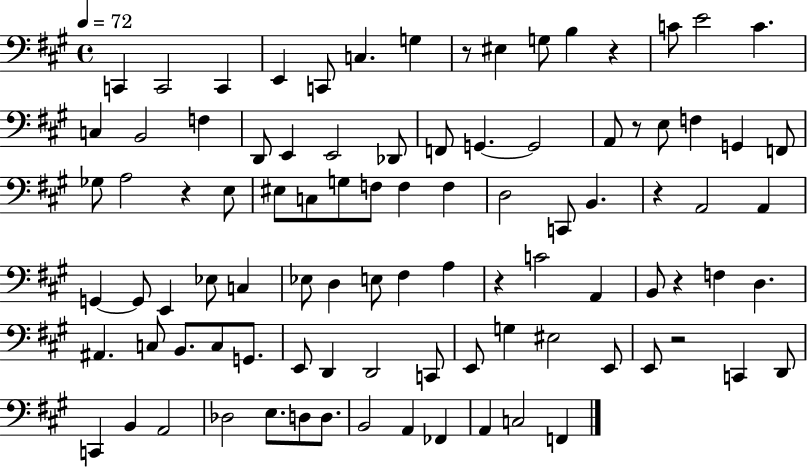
X:1
T:
M:C
L:1/8
Q:1/4=72
K:A clef=bass
=C,,2 =C,,4 =C,,2 | E,,2 =C,, =C,3 =G,2 | z ^E,2 =G, B,2 z2 | =C E4 =C3 |
=C,2 B,,4 =F,2 | D,, E,,2 E,,4 _D,, | =F,, =G,,3- =G,,4 | A,, z E, =F,2 =G,,2 =F,, |
_G, A,4 z2 E, | ^E, =C, =G, =F, =F,2 =F,2 | D,4 =C,, B,,3 | z2 A,,4 A,,2 |
=G,,2- =G,, E,,2 _E, =C,2 | _E, D,2 =E, F,2 A,2 | z2 =C4 A,,2 | B,, z2 =F,2 D,3 |
^A,,3 =C, B,,3/2 =C, =G,,3/2 | E,, D,,2 D,,4 =C,, | E,, =G,2 ^E,4 =E,, | E,, z4 =C,,2 D,, |
=C,,2 B,,2 A,,4 | _D,4 E,3/2 =D, =D,3/2 | B,,4 A,,2 _F,,2 | A,,2 =C,4 =F,,2 |]